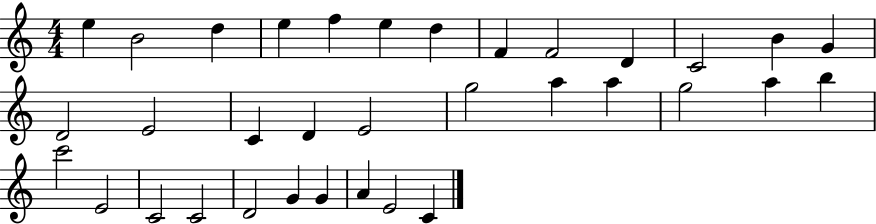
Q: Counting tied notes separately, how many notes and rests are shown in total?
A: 34